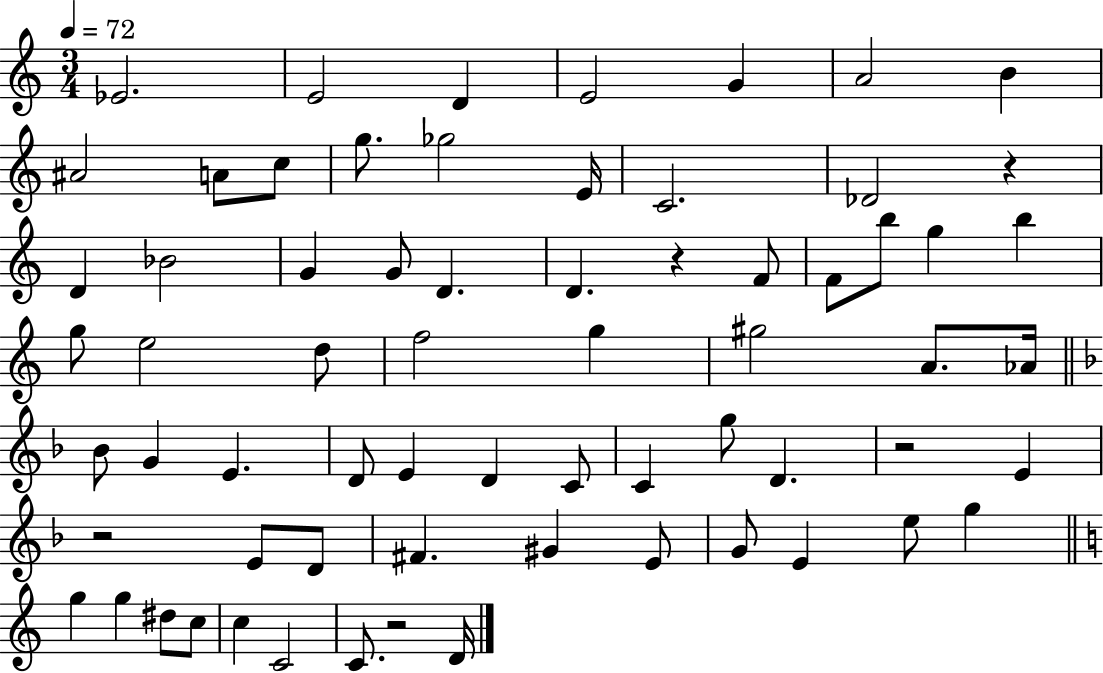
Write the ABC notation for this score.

X:1
T:
M:3/4
L:1/8
Q:1/4=72
K:C
_E6 | E4 D2 | E4 G2 | A4 B2 |
^A4 =A c | g3/2 _g4 E/2 | C6 | _D4 z2 |
D2 _B4 | G2 G D3 | D3 z2 F | F b g2 b2 |
g e4 d | f4 g2 | ^g4 A3/2 _A/2 ||
K:F
B G2 E3 | D E2 D2 C | C2 g D3 | z4 E2 |
z4 E D | ^F3 ^G2 E | G E2 e g2 ||
K:Am
g2 g2 ^d c | c2 C4 | C3/2 z4 D/2 |]